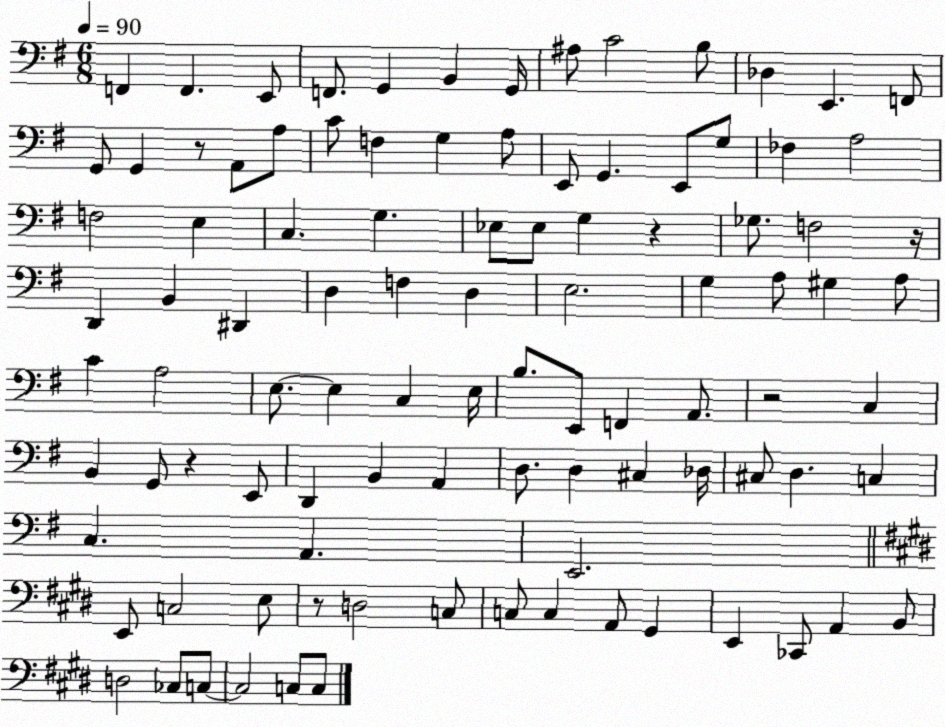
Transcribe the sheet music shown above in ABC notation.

X:1
T:
M:6/8
L:1/8
Q:1/4=90
K:G clef=bass
=F,,2 =F,,3 E,, | =F,,3/2 G,,2 B,,2 G,,/2 | ^A, C4 B, | _D,2 E,,3 =F,, |
G,, G,,2 z A,, A, | C =F,2 G,2 A, | E,, G,,3 E,, G, | _F,2 A,4 |
=F,4 E,2 | C,3 G,3 | _E, _E, G,2 z2 | _G,3/2 =F,4 z/2 |
D,,2 B,,2 ^D,,2 | D,2 =F,2 D,2 | E,6 | G,2 A, ^G,2 A, |
C2 A,4 | E,3/2- E,2 C,2 E,/2 | B,3/2 E,, =F,,2 A,,3/2 | z4 C,2 |
B,,2 G,, z2 E,, | D,,2 B,,2 A,,2 | D,3/2 D,2 ^C,2 _D,/2 | ^C, D,3 =C,2 |
C,3 A,,3 | E,,6 ||
K:E clef=bass
E,, =C,4 E, | z =D,4 =C, | =C, =C,2 A,, G,,2 | E,,2 _C,, A,,2 B,, |
=D,4 _C, =C,- | =C,4 =C, =C, |]